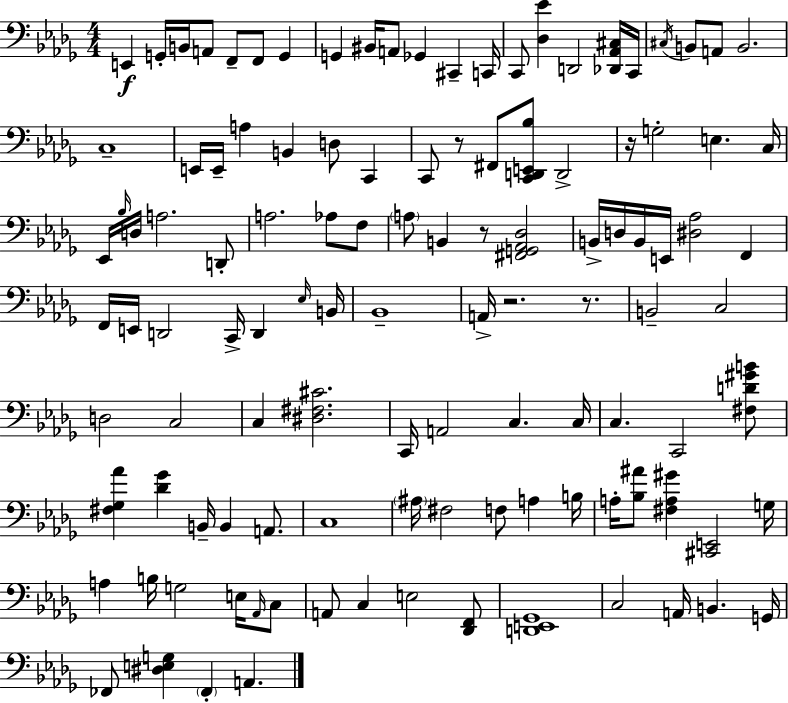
X:1
T:
M:4/4
L:1/8
K:Bbm clef=bass
!f!=E,,2 .=G,,/2 =B,,/2 =A,, !tenuto!F,, F,, =G,,2 | =G,,2 ^B,,/2 =A,, _G,,2 !tenuto!^C,,2 =C,,/2 | C,, [D,E]2 =D,,4 [_D,,A,,^C,]/2 =C,,/2 | {/^C,/2} =B,, =A,, =B,,6 |
!tenuto!C,8 | =E,,/2 !tenuto!=E,,/2 =A,2 =B,,2 =D, C,,2 | C,, z ^F,, [C,,=D,,=E,,B,] !accent!=D,,4 | z/2 .=G,4 =E,3 C,/2 |
E,,/2 {B,/2} =D,/2 =A,6 .=D,, | =A,6 _A, F, | =A, =B,,2 z [^F,,=G,,_A,,D,]4 | !accent!=B,,/2 =D,/2 =B,,/2 =E,,/2 [^D,A,]4 F,,2 |
F,,/2 =E,,/2 =D,,4 !accent!C,,/2 =D,,2 {_E,/2} =B,,/2 | !tenuto!B,,8 | !accent!=A,,/2 z6 z3/2 | !tenuto!=B,,4 C,4 |
=D,4 C,4 | C,2 [^D,^F,^C]6 | C,,/2 =A,,4 C,3 C,/2 | C,3 C,,4 [^F,=D^G=B] |
[^F,G,A]2 [DG]2 !tenuto!=B,,/2 =B,,2 =A,,3/2 | C,8 | ^A,/2 ^F,4 =F, =A,2 =B,/2 | .=A,/2 [B,^A] [^F,=A,^G]2 [^C,,=E,,]4 =G,/2 |
=A,2 =B,/2 =G,4 =E,/2 {_A,,/2} C, | =A,, C,2 =E,4 [D,,F,,] | [=D,,=E,,G,,]8 | C,4 =A,,/2 =B,,3 =G,,/2 |
_F,, [^D,=E,=G,]2 ._F,,2 =A,,3 |]